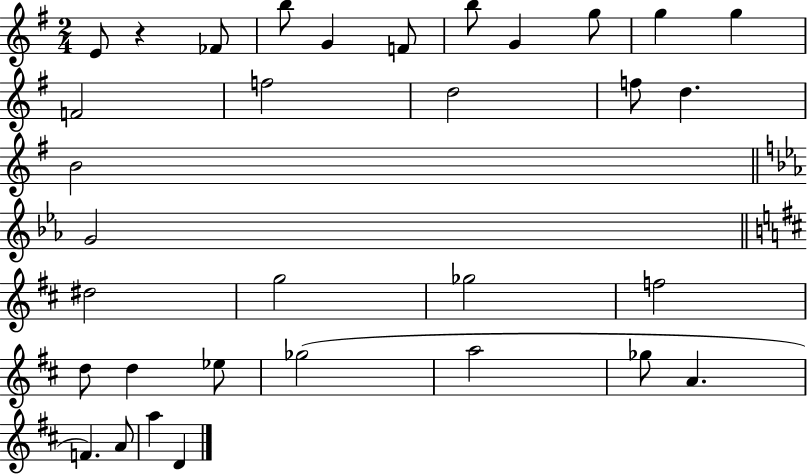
{
  \clef treble
  \numericTimeSignature
  \time 2/4
  \key g \major
  e'8 r4 fes'8 | b''8 g'4 f'8 | b''8 g'4 g''8 | g''4 g''4 | \break f'2 | f''2 | d''2 | f''8 d''4. | \break b'2 | \bar "||" \break \key ees \major g'2 | \bar "||" \break \key b \minor dis''2 | g''2 | ges''2 | f''2 | \break d''8 d''4 ees''8 | ges''2( | a''2 | ges''8 a'4. | \break f'4.) a'8 | a''4 d'4 | \bar "|."
}